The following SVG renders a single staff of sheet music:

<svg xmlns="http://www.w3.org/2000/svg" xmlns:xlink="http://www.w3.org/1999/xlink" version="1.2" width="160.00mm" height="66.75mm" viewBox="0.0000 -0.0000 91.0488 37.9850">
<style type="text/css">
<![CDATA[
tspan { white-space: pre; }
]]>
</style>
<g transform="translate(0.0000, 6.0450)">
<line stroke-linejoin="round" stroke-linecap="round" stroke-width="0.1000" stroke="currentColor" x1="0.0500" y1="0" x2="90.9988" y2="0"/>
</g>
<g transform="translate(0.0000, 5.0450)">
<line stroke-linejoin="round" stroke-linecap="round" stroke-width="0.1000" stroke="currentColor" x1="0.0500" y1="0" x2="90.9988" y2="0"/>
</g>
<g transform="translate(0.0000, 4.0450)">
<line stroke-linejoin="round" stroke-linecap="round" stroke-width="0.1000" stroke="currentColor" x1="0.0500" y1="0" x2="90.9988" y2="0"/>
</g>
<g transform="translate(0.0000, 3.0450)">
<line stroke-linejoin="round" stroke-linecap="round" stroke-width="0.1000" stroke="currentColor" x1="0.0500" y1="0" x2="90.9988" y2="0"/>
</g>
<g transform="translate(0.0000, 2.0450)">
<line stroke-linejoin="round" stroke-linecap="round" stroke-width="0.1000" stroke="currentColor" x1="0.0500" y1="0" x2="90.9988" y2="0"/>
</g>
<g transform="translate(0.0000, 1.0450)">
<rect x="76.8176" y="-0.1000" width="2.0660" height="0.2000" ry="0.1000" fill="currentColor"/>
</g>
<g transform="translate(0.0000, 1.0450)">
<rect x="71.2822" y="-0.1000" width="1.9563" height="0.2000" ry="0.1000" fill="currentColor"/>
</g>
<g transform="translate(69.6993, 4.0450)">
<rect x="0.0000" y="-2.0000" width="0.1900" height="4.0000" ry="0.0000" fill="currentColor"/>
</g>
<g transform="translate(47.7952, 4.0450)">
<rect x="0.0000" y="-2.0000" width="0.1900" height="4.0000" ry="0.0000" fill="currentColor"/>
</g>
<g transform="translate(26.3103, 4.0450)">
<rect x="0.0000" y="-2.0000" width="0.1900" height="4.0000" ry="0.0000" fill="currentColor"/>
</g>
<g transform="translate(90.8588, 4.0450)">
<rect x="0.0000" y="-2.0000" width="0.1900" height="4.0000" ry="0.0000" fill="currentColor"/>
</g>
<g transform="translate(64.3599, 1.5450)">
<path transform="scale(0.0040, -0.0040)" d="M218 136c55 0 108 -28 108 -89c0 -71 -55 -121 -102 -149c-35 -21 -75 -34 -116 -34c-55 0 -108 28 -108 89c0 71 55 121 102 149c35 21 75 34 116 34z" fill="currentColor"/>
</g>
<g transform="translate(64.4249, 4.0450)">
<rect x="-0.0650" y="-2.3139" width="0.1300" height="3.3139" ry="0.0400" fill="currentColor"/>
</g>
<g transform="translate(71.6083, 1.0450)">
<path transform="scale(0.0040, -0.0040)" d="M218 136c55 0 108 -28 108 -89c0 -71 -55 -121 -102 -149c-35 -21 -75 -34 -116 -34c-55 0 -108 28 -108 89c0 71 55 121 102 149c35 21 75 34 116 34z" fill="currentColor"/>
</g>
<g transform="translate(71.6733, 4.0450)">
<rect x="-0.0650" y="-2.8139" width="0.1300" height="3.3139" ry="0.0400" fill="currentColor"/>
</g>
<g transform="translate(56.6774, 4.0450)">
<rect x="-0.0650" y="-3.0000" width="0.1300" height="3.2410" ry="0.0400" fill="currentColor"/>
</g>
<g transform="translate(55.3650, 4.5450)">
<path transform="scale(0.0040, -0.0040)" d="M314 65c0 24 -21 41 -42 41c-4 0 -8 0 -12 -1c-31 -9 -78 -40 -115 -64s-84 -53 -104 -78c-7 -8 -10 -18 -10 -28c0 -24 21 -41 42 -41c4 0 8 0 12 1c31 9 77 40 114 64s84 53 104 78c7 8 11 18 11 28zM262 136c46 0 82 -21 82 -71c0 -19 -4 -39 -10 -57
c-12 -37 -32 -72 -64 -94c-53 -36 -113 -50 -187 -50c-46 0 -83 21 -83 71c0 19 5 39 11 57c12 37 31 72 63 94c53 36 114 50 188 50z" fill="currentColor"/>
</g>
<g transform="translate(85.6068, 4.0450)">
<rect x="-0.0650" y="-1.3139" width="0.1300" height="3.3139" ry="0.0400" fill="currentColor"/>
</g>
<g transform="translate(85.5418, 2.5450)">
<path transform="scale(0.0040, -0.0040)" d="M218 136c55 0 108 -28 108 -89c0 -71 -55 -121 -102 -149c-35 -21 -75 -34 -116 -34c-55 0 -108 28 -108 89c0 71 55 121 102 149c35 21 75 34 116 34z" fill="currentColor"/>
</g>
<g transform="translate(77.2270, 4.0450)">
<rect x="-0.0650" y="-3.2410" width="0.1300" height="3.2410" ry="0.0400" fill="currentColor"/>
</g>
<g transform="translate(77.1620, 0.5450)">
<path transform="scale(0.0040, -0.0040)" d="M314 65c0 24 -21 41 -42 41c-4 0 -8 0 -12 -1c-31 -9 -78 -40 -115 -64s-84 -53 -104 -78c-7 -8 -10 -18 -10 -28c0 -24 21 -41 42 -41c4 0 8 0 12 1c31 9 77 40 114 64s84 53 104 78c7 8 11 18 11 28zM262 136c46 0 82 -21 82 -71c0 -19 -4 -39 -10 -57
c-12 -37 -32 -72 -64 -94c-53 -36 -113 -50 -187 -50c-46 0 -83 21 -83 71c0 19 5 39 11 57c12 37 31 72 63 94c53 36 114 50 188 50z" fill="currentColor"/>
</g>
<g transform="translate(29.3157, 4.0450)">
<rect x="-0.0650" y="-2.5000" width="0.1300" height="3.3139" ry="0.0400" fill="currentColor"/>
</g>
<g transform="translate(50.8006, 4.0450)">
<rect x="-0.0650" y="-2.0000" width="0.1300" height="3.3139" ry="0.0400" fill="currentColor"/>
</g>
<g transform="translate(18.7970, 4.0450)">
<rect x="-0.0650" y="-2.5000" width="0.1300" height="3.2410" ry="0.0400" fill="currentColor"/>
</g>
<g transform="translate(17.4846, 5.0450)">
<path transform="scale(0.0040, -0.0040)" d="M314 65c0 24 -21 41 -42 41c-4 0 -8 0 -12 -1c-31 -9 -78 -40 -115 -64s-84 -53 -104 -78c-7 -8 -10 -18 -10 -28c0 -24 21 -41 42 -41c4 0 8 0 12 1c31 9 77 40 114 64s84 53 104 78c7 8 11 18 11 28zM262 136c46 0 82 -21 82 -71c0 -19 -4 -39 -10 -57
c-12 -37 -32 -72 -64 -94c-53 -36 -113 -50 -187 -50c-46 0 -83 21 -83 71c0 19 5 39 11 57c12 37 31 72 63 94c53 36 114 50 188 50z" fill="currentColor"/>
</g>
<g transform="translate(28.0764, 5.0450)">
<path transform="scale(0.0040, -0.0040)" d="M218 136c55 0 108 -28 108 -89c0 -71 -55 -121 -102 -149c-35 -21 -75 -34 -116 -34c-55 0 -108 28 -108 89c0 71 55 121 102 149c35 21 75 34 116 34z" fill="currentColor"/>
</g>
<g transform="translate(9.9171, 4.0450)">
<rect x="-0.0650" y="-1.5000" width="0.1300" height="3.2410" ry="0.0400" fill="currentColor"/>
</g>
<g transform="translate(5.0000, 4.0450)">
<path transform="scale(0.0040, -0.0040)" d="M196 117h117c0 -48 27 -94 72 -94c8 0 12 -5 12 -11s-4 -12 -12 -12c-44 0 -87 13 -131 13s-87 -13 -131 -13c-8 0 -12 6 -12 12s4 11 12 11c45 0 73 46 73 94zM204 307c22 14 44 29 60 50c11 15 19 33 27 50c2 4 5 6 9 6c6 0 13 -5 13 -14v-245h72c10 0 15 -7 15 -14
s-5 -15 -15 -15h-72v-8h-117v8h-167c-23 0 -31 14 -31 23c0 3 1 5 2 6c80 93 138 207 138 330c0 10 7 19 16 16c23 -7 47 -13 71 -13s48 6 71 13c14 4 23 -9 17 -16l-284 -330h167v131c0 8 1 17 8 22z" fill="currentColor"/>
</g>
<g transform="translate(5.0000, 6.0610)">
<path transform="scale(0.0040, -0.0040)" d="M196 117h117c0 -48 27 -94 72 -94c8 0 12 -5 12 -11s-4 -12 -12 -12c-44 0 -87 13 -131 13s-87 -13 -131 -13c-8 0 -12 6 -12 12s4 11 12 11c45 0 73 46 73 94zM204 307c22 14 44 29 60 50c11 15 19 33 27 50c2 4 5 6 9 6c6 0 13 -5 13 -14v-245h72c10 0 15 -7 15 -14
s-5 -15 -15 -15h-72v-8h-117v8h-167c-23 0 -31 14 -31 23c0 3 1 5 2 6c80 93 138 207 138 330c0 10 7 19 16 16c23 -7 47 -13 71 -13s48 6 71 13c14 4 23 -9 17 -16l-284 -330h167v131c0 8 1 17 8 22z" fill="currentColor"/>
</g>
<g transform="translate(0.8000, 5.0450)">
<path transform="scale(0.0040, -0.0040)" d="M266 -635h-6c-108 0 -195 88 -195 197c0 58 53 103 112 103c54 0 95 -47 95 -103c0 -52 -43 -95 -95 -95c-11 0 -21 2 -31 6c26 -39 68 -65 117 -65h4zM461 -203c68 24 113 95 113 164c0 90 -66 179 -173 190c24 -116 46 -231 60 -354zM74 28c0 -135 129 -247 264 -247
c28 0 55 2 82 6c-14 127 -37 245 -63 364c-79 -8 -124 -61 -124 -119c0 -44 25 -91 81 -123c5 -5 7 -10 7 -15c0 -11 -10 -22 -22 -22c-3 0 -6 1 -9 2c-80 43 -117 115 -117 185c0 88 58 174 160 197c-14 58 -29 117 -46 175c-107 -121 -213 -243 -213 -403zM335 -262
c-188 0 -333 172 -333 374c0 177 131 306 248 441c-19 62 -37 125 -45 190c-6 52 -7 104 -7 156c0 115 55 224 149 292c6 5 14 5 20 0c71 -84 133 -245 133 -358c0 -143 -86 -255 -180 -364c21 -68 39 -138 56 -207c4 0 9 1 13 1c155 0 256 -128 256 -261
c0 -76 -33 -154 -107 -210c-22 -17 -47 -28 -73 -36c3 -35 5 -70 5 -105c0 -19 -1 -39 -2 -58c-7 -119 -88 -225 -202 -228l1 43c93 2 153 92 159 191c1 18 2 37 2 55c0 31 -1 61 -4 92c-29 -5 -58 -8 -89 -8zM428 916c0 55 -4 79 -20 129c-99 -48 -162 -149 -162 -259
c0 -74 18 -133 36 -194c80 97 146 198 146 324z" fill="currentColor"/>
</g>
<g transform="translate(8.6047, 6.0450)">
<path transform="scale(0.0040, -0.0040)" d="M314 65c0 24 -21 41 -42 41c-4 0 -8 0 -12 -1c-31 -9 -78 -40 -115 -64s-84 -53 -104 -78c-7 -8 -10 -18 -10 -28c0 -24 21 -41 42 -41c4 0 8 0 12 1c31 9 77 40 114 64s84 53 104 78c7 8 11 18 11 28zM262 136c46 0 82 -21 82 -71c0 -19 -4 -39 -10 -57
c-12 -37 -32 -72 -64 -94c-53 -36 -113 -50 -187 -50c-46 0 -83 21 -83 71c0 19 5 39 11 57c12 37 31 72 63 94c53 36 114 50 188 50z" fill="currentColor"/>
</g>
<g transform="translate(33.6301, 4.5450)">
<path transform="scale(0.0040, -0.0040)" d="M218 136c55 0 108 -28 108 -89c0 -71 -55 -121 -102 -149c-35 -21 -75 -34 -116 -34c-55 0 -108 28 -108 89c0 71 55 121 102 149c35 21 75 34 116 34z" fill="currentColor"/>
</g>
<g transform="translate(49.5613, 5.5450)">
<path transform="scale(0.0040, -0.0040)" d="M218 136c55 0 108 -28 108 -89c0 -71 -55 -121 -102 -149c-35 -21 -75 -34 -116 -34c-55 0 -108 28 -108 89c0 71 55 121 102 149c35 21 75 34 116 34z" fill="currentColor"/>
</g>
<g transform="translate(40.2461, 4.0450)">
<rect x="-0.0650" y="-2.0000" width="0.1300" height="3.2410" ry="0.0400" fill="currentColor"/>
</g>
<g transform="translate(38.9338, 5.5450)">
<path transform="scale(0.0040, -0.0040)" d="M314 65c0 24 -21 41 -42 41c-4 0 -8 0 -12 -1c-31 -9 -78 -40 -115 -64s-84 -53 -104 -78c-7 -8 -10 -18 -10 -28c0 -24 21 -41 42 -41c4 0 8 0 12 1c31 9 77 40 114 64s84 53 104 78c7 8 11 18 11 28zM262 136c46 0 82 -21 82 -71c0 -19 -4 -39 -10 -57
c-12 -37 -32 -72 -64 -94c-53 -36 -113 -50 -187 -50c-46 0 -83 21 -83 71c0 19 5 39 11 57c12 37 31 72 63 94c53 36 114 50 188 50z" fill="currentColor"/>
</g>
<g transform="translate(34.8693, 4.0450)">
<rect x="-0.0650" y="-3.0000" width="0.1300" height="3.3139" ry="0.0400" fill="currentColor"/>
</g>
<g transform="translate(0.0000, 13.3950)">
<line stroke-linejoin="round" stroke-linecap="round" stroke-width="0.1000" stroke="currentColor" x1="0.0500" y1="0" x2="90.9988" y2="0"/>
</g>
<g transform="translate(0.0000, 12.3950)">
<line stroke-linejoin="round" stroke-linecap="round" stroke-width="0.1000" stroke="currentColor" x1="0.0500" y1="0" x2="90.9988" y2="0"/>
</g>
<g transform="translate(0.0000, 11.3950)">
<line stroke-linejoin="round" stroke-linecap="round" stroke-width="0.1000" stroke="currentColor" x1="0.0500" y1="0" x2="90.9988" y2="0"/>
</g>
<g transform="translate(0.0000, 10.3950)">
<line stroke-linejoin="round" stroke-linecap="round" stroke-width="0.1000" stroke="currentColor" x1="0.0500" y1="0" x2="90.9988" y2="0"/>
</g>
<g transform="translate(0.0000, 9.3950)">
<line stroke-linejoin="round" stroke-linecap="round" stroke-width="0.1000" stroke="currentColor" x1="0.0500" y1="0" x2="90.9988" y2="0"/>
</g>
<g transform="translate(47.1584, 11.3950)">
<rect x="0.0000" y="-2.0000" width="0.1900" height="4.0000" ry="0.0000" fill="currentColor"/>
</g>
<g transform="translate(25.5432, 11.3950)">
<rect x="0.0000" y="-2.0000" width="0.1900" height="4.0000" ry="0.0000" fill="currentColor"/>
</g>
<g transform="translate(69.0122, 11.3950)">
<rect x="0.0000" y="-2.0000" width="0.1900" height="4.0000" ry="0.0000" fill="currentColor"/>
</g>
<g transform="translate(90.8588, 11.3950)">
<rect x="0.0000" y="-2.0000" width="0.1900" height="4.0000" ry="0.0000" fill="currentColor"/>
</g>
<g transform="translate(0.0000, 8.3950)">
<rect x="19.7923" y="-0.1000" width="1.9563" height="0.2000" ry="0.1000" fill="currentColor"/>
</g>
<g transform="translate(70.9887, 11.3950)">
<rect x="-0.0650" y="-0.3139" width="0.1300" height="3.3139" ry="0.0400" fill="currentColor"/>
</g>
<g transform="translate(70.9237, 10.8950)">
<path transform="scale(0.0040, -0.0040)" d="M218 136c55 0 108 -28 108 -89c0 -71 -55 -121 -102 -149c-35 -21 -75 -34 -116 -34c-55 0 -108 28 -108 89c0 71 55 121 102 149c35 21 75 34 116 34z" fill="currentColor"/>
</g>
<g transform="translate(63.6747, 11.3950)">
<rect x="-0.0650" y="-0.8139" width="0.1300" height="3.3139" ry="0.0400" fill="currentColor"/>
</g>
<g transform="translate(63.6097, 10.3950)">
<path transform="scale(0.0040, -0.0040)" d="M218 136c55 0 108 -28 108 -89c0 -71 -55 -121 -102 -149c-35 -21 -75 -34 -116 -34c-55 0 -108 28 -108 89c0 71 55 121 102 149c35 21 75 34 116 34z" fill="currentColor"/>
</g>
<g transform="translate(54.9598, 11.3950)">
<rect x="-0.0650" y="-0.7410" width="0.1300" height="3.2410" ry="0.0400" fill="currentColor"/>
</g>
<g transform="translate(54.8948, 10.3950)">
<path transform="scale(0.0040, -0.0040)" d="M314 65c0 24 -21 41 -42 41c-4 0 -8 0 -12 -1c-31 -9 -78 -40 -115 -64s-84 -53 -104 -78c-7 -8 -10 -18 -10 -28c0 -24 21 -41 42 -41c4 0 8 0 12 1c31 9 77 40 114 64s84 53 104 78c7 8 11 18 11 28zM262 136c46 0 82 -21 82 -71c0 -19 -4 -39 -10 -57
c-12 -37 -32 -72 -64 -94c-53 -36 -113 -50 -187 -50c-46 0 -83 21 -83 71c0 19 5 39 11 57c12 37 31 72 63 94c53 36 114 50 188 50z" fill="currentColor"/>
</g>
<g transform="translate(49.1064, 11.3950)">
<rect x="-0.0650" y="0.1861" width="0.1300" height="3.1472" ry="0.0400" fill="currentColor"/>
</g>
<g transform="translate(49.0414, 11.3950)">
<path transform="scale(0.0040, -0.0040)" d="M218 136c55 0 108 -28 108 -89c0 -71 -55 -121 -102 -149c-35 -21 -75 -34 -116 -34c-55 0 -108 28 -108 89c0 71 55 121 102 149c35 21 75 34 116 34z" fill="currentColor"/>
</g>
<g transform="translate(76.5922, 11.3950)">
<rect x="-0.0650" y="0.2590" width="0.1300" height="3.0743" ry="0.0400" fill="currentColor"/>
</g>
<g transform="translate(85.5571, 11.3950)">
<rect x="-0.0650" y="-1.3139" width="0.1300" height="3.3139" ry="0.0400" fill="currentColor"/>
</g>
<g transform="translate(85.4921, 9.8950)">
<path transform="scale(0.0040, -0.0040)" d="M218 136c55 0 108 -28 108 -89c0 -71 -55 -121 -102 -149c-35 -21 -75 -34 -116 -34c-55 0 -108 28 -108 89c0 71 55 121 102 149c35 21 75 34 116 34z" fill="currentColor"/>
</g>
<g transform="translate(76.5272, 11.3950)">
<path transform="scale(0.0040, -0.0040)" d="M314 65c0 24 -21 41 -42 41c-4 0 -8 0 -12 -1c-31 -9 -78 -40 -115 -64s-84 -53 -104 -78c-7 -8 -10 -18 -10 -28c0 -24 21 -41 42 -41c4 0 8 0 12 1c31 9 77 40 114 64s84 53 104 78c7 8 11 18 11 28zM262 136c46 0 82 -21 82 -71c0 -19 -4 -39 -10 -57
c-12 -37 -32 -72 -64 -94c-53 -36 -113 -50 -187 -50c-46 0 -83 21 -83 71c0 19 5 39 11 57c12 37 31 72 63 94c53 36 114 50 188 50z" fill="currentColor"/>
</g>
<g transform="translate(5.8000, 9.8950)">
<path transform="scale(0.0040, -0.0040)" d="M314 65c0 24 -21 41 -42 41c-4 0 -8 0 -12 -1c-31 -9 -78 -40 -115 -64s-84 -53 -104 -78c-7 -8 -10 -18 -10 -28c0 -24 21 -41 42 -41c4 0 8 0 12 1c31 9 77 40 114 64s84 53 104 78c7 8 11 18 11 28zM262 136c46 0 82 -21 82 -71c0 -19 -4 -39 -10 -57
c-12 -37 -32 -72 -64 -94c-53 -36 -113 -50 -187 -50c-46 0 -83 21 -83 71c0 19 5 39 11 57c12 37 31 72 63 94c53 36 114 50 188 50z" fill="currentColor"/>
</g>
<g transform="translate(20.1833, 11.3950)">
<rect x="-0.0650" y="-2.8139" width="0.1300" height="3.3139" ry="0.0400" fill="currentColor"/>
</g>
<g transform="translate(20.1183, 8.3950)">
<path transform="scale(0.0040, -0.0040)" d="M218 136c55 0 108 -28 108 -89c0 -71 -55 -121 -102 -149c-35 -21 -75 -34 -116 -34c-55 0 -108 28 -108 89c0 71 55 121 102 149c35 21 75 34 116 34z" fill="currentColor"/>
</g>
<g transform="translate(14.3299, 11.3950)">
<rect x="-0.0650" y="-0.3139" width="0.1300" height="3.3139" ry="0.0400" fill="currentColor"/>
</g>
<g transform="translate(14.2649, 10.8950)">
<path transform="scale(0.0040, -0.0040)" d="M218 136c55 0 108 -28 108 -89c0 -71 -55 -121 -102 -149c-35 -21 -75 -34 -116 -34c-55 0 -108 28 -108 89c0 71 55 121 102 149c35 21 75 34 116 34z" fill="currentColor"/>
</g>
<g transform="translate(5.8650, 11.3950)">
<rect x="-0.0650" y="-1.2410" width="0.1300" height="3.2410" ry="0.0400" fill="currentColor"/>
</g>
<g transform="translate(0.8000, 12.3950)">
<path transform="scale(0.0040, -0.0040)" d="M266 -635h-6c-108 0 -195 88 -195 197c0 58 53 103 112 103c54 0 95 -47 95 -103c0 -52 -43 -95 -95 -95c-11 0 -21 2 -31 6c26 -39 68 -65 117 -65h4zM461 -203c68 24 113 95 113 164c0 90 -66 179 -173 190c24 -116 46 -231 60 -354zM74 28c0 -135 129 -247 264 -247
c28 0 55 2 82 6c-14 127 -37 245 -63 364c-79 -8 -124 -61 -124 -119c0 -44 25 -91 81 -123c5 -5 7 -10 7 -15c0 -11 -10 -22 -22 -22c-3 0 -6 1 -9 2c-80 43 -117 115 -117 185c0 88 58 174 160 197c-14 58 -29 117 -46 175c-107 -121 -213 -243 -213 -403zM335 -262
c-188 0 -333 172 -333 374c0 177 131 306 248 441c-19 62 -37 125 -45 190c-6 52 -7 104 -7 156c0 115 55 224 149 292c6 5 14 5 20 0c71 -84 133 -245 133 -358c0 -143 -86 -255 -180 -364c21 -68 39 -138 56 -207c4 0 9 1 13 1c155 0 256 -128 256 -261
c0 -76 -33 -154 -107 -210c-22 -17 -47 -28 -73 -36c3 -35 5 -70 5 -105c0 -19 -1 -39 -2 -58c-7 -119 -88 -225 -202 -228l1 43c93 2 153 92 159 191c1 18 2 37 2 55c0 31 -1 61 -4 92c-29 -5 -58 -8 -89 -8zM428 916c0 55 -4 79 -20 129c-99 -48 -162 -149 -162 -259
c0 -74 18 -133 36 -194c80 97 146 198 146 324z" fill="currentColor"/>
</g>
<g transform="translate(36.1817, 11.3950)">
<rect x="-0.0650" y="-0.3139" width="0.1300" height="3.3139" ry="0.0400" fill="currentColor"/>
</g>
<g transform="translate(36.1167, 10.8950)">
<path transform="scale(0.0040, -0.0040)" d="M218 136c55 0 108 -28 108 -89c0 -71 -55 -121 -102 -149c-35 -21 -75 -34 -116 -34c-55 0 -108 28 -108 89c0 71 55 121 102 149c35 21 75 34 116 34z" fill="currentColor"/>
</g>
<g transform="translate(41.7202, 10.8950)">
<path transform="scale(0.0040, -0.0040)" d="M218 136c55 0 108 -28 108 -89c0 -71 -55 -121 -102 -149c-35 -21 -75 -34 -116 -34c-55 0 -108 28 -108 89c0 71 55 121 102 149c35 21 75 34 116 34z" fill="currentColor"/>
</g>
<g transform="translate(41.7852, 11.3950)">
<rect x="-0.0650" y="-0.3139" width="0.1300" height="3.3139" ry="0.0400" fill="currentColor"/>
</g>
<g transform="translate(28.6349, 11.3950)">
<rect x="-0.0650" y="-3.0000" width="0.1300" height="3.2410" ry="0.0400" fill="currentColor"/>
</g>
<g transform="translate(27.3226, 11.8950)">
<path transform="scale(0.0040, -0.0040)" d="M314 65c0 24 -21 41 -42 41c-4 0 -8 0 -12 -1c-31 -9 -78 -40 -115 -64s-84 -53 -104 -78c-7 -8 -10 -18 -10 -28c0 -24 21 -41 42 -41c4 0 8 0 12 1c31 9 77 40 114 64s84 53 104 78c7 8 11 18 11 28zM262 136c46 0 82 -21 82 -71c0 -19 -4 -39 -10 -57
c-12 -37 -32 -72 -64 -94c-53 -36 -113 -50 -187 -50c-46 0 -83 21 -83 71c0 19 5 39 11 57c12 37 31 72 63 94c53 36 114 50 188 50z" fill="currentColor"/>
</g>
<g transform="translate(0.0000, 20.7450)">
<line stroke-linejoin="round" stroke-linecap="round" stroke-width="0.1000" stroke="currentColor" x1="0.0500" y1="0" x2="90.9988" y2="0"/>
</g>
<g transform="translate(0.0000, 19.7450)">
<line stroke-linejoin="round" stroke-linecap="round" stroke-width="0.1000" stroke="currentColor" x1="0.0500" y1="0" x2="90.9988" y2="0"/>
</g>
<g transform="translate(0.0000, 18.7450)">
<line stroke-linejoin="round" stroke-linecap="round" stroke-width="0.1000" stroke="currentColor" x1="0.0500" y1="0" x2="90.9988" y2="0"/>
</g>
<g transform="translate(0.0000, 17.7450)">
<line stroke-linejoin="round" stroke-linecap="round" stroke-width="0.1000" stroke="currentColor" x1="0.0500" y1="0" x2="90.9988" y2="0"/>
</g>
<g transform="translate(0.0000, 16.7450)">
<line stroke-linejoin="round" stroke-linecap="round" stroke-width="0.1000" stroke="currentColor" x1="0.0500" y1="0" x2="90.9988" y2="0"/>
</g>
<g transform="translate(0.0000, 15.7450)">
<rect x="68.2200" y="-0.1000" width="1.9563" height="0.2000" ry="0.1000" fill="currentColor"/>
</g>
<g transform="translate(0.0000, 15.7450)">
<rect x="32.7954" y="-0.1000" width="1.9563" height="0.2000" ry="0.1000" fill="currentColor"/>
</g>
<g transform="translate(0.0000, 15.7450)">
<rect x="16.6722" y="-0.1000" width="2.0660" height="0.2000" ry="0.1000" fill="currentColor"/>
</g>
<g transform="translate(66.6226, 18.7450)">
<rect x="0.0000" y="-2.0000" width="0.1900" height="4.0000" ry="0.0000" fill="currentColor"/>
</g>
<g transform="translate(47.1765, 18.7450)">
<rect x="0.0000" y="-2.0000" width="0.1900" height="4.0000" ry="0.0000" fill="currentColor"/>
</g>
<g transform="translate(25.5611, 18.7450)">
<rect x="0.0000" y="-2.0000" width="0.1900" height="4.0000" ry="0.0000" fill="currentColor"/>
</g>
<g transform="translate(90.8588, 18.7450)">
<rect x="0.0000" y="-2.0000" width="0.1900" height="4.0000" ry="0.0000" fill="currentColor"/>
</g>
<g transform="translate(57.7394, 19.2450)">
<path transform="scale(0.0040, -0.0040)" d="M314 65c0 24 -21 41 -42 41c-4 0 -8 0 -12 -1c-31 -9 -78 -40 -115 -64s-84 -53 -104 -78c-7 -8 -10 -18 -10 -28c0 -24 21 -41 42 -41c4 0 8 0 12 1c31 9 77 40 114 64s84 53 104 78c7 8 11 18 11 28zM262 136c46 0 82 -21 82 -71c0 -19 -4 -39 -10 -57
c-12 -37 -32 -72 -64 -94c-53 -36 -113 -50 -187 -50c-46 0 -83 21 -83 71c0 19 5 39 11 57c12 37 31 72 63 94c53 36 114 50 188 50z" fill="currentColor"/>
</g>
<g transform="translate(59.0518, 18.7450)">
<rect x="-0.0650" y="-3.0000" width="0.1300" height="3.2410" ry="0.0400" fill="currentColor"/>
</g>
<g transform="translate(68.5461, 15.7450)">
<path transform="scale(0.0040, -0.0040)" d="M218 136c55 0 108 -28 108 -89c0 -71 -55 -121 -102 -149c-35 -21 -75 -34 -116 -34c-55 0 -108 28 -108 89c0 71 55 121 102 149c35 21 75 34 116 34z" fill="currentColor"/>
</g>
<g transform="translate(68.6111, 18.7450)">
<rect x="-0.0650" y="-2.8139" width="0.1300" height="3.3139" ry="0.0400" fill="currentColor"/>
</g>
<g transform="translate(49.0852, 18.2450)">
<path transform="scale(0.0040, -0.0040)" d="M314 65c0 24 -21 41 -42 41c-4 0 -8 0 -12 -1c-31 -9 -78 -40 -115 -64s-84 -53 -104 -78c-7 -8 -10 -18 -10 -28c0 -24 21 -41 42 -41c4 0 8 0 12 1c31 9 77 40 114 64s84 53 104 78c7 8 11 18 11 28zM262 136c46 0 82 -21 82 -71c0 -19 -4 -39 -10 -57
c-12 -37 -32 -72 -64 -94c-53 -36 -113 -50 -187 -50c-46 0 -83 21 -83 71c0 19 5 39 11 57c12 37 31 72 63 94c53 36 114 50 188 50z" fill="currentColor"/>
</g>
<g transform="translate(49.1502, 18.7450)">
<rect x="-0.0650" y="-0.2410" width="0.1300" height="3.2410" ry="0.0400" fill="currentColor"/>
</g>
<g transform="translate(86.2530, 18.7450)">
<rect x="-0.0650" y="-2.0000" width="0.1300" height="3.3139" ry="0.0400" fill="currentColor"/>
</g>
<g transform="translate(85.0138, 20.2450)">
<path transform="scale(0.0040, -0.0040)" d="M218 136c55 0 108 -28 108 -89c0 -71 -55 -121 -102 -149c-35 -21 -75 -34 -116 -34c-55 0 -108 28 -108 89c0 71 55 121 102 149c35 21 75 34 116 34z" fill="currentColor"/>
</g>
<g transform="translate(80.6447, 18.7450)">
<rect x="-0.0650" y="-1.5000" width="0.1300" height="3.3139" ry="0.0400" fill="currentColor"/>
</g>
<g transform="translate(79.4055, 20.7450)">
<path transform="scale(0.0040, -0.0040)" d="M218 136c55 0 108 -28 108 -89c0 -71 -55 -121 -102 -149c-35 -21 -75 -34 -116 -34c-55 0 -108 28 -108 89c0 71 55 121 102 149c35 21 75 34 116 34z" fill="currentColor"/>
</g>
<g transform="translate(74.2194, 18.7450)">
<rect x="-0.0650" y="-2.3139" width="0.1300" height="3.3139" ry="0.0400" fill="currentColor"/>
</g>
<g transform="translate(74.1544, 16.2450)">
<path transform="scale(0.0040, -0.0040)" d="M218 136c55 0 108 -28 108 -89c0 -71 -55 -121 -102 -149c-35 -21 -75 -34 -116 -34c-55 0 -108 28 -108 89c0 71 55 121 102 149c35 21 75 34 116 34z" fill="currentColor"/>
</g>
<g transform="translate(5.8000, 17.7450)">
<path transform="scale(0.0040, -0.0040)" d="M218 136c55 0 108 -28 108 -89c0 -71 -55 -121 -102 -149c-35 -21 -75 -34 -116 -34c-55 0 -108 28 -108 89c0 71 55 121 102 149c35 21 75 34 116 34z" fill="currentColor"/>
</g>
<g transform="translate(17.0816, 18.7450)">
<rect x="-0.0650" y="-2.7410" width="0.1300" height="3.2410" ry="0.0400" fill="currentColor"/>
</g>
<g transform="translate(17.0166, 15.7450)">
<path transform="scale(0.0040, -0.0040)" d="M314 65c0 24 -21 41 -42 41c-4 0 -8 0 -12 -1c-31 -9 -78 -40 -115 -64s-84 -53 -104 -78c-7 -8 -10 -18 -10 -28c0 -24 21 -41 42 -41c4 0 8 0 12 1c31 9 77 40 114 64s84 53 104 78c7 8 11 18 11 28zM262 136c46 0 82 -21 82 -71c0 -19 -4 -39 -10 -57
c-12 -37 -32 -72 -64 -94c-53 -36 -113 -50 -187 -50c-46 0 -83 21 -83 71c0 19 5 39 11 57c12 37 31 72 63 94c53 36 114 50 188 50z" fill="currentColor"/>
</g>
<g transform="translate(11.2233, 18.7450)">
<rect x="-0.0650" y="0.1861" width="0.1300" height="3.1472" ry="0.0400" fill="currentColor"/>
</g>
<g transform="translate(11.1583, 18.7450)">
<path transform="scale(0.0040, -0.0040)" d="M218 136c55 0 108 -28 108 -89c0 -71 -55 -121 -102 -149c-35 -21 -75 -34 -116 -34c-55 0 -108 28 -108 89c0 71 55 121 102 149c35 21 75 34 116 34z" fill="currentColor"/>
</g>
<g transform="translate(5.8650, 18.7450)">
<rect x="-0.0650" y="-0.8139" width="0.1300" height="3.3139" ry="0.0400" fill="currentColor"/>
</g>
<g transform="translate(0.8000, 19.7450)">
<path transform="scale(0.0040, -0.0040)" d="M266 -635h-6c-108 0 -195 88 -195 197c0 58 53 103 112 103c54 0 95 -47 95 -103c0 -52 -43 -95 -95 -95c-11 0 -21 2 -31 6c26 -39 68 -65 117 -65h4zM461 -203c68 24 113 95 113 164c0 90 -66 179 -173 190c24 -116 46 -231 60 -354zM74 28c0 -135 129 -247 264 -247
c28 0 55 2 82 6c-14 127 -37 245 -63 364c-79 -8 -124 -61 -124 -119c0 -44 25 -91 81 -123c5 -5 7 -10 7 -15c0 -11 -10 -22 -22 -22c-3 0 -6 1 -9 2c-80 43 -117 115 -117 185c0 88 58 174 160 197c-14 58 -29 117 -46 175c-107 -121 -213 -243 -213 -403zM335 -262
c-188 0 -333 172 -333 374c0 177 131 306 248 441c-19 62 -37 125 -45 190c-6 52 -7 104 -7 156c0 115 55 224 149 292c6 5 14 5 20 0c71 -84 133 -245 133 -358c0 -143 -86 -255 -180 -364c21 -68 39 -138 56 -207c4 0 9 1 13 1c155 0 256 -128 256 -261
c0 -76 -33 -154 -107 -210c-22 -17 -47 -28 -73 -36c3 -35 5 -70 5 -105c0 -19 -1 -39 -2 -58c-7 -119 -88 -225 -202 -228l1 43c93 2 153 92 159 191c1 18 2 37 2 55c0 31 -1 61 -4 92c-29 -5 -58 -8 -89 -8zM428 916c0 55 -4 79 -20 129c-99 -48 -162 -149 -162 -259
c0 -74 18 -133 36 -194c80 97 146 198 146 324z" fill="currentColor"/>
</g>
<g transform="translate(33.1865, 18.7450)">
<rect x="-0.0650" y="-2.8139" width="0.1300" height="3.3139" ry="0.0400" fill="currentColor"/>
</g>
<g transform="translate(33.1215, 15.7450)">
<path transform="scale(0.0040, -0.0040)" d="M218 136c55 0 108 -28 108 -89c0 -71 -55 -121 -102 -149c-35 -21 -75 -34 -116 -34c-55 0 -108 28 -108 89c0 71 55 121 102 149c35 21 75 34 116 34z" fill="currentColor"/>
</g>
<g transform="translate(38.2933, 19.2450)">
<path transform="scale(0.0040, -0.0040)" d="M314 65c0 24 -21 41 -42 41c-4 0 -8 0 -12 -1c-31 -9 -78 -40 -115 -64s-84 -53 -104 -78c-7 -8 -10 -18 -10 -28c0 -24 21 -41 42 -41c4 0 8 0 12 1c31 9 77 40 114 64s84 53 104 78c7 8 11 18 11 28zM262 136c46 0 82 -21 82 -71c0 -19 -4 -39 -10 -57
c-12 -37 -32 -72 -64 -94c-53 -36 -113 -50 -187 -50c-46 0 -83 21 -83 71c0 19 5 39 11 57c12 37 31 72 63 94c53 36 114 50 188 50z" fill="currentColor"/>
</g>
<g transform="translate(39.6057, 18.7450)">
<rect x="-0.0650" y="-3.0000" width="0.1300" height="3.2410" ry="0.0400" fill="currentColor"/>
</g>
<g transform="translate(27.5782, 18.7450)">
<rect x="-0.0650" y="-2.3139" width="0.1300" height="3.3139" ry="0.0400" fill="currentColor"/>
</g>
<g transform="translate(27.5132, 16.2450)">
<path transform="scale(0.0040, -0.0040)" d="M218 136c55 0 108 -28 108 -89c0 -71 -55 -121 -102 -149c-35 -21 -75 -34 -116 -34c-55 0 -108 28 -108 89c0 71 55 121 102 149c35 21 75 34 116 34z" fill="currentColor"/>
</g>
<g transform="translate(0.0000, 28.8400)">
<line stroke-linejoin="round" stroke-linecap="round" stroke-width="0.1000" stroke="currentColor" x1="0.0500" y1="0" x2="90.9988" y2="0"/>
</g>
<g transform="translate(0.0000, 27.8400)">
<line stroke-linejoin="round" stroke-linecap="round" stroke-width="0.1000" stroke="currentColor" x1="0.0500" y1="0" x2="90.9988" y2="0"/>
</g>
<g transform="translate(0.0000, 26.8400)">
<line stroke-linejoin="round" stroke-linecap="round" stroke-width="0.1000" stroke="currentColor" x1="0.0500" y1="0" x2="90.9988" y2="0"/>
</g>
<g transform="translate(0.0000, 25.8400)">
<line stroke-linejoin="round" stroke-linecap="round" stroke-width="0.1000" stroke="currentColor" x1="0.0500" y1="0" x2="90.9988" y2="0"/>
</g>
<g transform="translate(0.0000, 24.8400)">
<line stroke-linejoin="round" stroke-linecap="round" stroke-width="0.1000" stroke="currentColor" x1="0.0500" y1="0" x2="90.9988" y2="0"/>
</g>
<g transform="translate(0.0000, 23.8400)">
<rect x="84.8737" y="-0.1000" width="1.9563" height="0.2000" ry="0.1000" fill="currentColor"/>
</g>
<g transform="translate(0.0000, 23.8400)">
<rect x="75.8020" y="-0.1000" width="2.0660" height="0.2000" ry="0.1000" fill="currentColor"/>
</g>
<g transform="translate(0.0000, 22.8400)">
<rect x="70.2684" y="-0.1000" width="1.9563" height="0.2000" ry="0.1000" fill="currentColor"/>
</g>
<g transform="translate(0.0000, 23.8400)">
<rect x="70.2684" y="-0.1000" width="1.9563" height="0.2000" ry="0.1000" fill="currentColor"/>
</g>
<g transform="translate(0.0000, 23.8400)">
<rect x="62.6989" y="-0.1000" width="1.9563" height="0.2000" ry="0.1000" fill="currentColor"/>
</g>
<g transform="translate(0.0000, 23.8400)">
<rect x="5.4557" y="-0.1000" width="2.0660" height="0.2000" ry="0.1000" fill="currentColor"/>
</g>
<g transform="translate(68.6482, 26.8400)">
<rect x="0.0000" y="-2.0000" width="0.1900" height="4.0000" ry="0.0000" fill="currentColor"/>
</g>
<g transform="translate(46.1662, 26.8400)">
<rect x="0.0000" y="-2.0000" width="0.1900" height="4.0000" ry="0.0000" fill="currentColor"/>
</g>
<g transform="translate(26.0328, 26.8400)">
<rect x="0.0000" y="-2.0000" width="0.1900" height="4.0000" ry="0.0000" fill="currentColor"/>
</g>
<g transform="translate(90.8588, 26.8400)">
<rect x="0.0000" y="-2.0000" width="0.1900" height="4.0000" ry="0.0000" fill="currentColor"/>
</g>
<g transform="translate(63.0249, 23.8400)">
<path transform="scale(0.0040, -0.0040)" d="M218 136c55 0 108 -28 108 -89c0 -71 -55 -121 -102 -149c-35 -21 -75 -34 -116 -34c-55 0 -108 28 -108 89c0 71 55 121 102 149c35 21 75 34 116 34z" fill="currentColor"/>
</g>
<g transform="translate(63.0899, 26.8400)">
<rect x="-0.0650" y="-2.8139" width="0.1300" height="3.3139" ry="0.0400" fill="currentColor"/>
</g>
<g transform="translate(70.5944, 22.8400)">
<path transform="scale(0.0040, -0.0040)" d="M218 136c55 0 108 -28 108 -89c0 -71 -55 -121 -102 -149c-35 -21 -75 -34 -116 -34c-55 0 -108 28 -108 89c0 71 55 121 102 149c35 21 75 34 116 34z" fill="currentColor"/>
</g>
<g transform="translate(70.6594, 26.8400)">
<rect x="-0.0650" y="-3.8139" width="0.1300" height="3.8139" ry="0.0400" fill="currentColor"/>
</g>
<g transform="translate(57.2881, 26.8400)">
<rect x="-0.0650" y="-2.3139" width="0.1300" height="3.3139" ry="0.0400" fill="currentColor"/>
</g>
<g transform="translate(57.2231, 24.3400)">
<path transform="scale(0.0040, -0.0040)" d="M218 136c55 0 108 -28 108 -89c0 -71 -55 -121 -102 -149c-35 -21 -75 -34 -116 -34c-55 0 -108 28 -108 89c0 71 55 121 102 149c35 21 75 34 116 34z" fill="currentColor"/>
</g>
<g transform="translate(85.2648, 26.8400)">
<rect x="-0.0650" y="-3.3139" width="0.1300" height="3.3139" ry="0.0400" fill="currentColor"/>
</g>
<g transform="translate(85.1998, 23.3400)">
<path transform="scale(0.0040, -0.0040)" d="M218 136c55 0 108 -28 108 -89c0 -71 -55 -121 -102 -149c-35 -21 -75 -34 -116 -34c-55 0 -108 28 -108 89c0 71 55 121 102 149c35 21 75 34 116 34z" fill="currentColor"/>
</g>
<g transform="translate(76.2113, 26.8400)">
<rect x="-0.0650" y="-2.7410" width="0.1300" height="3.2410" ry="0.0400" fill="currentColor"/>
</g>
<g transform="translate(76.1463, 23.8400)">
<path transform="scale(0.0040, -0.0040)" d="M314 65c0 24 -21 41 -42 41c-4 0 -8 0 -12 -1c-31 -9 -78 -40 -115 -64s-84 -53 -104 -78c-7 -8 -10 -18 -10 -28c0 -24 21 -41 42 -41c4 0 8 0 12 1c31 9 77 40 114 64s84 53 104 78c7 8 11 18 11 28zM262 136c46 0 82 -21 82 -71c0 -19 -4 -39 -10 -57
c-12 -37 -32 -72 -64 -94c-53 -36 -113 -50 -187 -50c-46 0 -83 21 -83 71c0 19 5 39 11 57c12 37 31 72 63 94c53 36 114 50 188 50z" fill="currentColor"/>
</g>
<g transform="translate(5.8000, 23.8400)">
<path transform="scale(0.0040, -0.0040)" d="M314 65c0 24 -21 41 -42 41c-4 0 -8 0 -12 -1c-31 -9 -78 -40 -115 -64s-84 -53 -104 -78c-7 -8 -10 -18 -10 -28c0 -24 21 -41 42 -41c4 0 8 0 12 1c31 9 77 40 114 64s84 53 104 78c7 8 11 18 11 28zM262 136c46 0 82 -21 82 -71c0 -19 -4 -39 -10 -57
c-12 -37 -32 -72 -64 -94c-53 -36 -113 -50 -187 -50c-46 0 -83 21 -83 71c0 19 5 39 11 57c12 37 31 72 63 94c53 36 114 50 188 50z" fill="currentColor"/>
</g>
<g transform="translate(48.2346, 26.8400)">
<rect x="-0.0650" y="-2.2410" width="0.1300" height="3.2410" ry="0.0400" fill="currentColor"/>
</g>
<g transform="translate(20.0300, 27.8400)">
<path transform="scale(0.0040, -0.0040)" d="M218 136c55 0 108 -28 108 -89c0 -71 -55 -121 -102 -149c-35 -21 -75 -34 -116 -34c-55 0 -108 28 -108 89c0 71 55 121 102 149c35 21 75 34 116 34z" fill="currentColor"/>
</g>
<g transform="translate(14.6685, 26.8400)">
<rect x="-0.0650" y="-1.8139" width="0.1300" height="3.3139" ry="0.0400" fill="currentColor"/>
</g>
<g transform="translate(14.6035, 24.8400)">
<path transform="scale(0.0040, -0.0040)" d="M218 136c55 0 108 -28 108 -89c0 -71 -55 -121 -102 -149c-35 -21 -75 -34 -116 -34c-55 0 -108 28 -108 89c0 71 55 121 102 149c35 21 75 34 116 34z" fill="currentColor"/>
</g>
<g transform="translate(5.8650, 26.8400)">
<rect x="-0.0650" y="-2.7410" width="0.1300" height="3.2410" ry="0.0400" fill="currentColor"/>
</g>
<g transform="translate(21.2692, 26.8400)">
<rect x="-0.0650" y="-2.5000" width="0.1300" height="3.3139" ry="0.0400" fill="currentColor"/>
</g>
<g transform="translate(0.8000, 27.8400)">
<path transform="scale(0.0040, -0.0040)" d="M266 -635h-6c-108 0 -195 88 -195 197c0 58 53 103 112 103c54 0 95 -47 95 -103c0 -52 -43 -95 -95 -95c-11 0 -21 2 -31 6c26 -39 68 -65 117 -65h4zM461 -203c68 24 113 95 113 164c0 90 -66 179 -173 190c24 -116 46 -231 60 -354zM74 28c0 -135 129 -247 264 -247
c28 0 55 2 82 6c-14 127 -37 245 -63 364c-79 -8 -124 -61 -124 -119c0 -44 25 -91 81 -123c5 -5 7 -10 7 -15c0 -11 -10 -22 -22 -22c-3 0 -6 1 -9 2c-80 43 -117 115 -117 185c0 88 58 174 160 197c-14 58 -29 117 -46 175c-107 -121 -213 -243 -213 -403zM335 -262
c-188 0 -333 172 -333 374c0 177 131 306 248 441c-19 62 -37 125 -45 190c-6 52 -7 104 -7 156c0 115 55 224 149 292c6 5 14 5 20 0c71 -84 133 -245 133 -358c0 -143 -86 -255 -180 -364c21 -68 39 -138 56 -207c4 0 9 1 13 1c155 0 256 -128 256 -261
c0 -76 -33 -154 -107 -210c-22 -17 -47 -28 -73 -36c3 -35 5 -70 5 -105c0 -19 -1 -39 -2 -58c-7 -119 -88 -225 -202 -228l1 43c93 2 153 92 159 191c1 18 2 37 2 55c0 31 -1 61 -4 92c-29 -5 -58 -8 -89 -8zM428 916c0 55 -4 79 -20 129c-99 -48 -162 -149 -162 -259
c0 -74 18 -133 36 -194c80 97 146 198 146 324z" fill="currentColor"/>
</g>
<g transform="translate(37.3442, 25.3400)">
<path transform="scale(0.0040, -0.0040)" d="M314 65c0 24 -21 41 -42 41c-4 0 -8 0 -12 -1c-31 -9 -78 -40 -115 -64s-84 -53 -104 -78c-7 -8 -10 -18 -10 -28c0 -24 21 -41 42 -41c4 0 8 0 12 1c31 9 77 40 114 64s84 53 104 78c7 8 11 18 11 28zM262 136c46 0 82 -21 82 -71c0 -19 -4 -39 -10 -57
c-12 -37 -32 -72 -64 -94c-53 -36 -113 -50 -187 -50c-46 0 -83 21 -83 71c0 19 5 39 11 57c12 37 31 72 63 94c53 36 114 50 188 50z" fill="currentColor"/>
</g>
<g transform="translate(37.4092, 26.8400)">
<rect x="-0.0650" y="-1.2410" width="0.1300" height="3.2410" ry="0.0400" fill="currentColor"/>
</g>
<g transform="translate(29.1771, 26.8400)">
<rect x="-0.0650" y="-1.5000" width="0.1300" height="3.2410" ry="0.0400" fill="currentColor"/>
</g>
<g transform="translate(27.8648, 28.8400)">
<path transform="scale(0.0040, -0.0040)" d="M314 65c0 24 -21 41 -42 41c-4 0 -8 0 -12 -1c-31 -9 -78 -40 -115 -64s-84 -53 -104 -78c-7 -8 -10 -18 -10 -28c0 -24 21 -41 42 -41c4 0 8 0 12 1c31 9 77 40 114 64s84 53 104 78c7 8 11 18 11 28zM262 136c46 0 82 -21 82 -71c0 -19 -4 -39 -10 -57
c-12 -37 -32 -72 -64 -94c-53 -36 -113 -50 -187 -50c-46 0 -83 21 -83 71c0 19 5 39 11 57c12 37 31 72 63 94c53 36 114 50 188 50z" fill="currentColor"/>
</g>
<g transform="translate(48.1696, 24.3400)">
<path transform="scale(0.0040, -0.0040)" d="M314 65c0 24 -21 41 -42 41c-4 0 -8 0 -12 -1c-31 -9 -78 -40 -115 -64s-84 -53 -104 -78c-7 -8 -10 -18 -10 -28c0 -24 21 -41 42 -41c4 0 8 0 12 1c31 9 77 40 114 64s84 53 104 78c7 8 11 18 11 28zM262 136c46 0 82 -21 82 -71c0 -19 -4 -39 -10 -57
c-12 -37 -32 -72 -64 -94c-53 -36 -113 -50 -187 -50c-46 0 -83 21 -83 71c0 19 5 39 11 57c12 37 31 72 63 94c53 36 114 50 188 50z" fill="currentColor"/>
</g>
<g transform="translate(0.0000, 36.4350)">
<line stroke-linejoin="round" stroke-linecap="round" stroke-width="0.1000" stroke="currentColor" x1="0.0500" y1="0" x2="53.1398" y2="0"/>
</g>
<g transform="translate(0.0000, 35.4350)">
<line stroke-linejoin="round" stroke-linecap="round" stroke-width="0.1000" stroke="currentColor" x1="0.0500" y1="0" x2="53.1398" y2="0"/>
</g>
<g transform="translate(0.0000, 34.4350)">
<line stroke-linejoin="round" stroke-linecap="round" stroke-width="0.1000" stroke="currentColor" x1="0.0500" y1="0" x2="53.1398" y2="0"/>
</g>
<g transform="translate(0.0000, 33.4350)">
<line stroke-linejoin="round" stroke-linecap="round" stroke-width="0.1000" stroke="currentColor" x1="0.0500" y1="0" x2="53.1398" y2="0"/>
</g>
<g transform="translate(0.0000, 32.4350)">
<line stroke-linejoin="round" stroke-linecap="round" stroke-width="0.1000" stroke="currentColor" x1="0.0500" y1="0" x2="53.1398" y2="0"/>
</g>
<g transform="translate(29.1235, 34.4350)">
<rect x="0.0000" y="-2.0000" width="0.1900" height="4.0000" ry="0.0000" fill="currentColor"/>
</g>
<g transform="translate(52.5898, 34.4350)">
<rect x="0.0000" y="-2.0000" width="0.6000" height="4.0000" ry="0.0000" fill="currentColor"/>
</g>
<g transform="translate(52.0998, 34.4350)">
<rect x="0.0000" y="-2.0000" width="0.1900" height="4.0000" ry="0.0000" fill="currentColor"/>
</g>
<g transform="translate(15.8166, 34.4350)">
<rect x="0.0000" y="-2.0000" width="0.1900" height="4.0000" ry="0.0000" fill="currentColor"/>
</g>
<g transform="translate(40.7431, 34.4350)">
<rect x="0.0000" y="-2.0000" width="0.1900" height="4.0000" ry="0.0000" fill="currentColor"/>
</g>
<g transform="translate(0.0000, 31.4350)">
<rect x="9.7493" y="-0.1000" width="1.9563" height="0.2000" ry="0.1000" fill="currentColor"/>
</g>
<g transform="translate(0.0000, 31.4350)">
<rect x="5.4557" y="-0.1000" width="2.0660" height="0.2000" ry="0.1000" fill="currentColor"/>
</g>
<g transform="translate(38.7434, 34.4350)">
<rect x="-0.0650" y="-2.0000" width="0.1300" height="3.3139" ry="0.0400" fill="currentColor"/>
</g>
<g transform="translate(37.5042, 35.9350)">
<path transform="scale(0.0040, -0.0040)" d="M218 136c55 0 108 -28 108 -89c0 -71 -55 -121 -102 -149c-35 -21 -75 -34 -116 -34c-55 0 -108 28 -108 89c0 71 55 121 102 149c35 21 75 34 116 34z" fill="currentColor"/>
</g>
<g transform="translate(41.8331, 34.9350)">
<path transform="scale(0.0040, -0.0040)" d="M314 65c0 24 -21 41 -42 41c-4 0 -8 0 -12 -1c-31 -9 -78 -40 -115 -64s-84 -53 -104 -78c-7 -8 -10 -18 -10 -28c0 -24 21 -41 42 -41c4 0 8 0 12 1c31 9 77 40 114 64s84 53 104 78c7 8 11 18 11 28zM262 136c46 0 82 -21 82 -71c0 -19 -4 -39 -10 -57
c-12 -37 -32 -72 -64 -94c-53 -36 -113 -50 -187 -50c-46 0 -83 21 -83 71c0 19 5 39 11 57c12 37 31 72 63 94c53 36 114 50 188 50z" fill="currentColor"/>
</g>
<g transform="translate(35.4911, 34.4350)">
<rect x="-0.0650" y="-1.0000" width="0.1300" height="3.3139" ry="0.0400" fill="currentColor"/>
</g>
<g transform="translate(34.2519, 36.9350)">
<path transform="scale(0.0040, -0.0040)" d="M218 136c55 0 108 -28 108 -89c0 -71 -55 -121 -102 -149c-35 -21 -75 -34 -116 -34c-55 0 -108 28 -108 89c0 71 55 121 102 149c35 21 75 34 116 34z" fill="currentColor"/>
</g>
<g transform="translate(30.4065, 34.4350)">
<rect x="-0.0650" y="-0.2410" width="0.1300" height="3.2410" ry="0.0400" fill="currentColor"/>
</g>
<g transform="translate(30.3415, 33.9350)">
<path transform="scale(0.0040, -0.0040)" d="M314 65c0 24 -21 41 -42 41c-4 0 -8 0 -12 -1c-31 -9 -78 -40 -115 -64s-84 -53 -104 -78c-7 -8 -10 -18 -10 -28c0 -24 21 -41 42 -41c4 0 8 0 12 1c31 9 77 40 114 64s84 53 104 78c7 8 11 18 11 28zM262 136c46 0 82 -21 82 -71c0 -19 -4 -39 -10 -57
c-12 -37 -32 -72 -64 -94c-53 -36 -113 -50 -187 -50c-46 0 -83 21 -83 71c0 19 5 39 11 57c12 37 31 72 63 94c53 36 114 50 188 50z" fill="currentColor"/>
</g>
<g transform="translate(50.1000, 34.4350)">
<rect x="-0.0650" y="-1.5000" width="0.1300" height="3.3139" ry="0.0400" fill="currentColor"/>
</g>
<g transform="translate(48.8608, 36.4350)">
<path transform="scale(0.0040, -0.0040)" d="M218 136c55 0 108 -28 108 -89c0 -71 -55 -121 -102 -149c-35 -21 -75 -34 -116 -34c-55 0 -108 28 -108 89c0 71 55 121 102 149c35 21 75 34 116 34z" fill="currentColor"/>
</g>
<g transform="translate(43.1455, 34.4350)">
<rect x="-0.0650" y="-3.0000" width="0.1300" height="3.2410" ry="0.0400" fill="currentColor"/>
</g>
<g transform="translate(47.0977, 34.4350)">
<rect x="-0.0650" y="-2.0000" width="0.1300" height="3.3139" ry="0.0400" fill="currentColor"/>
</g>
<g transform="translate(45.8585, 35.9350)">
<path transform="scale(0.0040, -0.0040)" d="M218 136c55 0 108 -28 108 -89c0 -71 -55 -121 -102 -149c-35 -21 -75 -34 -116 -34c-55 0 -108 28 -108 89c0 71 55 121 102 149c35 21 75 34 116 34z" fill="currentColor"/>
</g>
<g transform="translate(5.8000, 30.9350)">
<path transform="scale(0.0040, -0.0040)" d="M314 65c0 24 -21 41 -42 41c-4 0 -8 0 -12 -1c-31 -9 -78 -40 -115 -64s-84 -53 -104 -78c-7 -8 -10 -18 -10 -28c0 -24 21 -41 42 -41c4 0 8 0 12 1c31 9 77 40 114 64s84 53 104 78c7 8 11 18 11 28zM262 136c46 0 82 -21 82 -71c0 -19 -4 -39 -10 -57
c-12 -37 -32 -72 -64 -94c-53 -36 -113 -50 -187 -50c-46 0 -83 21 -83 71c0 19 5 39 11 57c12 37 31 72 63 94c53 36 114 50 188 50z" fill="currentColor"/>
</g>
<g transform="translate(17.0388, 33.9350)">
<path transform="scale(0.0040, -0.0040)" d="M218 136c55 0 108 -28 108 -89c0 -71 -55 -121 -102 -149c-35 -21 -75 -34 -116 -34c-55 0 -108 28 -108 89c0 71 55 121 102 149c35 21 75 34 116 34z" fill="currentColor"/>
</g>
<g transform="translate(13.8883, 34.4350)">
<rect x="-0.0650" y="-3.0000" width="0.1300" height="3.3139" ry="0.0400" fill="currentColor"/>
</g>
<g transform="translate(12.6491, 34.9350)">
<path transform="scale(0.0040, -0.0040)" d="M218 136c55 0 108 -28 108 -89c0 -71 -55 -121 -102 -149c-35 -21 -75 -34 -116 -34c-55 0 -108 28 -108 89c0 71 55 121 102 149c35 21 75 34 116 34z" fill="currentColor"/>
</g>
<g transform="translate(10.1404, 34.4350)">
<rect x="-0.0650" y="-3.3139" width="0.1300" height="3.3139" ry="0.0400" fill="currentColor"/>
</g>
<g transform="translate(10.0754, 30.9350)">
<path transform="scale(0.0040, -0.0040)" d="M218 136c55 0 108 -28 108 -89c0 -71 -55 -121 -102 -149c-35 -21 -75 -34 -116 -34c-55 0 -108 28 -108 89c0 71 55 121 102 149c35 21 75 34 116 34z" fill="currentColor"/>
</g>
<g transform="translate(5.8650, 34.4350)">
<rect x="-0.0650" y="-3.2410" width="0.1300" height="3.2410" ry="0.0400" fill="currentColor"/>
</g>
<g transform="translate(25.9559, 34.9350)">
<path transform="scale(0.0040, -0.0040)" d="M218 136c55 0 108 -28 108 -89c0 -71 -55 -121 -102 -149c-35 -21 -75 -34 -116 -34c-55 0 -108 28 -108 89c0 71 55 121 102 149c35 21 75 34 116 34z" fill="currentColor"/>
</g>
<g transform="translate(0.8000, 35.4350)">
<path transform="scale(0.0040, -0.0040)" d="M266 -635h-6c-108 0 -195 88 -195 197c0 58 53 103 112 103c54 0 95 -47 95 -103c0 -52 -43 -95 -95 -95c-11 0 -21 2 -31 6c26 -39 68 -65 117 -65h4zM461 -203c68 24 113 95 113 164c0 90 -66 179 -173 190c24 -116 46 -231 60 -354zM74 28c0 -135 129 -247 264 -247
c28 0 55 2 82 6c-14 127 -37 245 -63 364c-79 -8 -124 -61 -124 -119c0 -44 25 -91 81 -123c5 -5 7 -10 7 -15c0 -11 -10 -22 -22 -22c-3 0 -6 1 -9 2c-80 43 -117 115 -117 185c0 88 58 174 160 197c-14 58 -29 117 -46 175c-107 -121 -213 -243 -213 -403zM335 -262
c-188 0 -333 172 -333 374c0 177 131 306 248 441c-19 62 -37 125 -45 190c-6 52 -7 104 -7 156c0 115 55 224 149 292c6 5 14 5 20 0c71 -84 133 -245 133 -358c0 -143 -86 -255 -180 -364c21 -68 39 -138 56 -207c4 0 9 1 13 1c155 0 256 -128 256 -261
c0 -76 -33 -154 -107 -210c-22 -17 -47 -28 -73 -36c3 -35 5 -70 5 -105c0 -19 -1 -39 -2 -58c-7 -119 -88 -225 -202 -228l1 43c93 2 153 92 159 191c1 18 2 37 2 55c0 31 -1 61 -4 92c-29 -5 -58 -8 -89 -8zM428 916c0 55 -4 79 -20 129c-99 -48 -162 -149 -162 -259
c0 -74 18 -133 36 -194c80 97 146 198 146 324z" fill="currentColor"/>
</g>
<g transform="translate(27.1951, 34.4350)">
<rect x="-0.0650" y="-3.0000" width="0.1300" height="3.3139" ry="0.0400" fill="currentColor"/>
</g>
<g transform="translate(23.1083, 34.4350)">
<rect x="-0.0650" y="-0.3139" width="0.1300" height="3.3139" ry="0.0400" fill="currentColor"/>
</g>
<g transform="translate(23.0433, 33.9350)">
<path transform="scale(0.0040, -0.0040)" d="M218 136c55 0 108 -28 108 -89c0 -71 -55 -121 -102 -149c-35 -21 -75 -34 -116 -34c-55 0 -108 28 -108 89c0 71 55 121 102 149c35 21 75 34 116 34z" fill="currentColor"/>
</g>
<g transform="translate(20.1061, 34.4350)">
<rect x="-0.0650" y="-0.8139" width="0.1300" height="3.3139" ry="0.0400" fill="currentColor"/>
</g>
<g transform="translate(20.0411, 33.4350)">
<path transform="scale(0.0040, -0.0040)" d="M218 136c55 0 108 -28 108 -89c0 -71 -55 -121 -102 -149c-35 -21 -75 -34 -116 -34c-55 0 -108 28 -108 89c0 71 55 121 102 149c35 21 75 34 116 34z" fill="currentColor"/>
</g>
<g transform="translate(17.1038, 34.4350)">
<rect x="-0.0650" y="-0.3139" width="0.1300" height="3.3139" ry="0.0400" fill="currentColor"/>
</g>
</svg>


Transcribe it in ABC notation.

X:1
T:
M:4/4
L:1/8
K:C
E4 G4 | G2 A2 F4 | F2 A4 g2 | a2 b4 e2 |
e4 c2 a2 | A4 c2 c2 | B2 d4 d2 | c2 B4 e2 |
d2 B2 a4 | g2 a2 A4 | c4 A4 | a2 g2 E2 F2 |
a4 f2 G2 | E4 e4 | g4 g2 a2 | c'2 a4 b2 |
b4 b2 A2 | c2 d2 c2 A2 | c4 D2 F2 | A4 F2 E2 |]